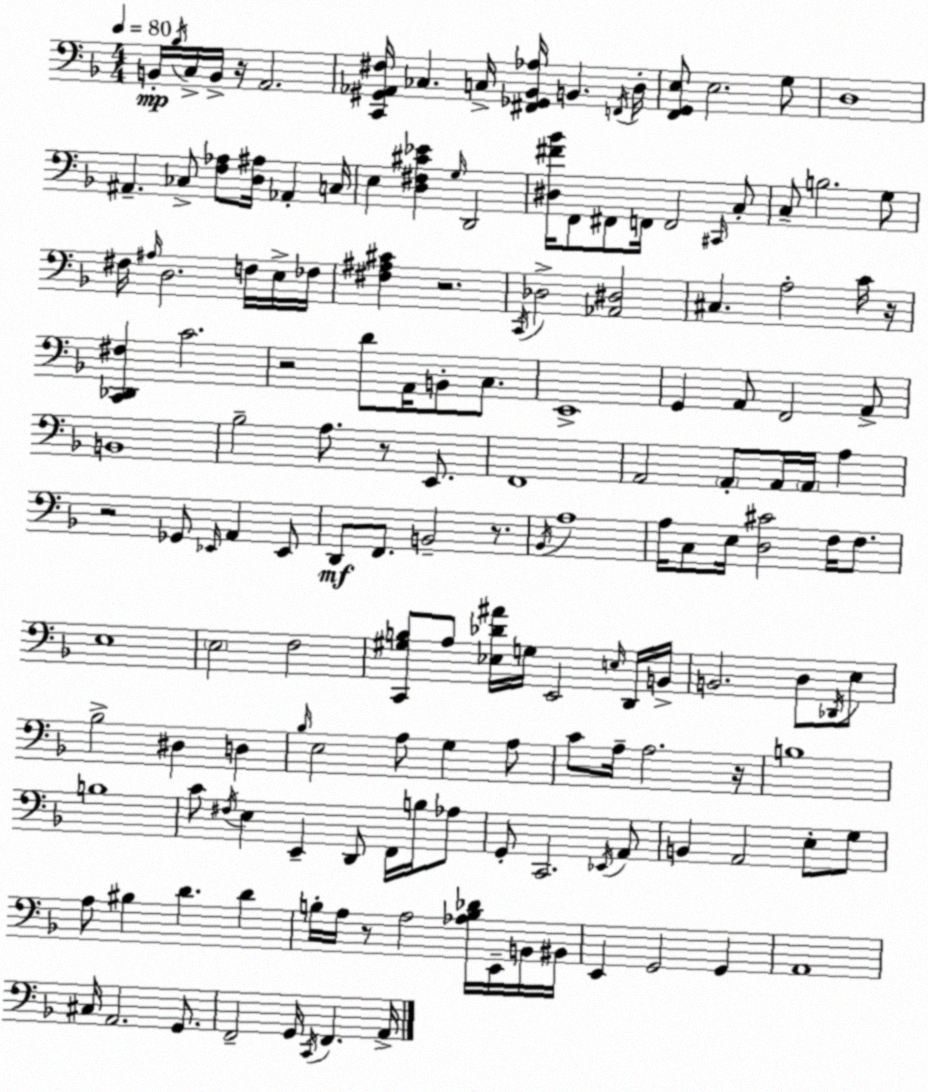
X:1
T:
M:4/4
L:1/8
Q:1/4=80
K:F clef=bass
!mp!.=B,,/2 {/_B,/2} !accent!C,/2 !accent!=B,,/2 z/2 A,,6 | [C,,^G,,_A,,^F,]/2 _C,3 !accent!=C,/2 [^F,,_G,,B,,_A,]/2 =B,,3 {/=F,,/2} .D,/2 | [F,,G,,E,] E,6 G, | D,8 |
!tenuto!^A,,3 !accent!_C, [F,_A,] [D,^A,]/2 ._A,,2 =C,/2 | E,2 [D,^F,^C_E]2 {G,/2} D,,4 | [^D,^FB]/2 =F,, ^F,, =F,,/2 =F,,4 {^C,,/2} .=C, | !tenuto!C, =B,6 G, |
^F,/2 {^A,/2} D,6 =F,/2 !accent!E,/2 _F,/2 | [^F,^A,^C]2 z6 | {/C,,/2} !accent!_D,4 [_A,,^D,]4 | ^C,3 .A,4 =C/2 z/2 |
[C,,_D,,^F,]2 C6 | z4 D A,,/2 .=B,, C,3/2 | !accent!E,,8 | G,,2 A,, F,,4 !accent!A,, |
=B,,8 | !tenuto!B,4 A,3/2 z E,,3/2 | F,,8 | A,,4 .A,, A,,/2 A,,/2 A,2 |
z4 _G,, {_E,,/2} A,,2 _E,, | !mf!D,, F,,3/2 !tenuto!=B,,4 z3/2 | {/B,,/2} A,8 | A,/2 C, E,/2 [D,^C]4 F,/2 F,3/2 |
E,8 | E,4 F,4 | [C,,^G,=B,] A, [_E,_D^A]/2 =G,/2 =E,,4 {=E,/2} =D,,/2 !accent!=B,,/2 | =B,,6 D, {/_D,,/2} E, |
!accent!B,4 ^D,2 =D,2 | {B,/2} E,4 A, G,2 A, | C !tenuto!A,/2 A,6 z/2 | =B,8 |
=B,8 | C {/^F,/2} E,2 !tenuto!E,,2 D,, =F,,/2 =B,/2 _A, | .G,, C,,6 {/_E,,/2} A,, | =B,,2 A,,4 .E, G, |
A, ^B,2 D3 D2 | .=B,/2 A,/2 z A,4 [_A,=B,_D]/2 !tenuto!E,,/2 =B,,/2 ^B,,/2 | E,,2 G,,4 G,,2 | A,,8 |
^C,/2 A,,6 G,,3/2 | !tenuto!F,,4 G,,/2 {/C,,/2} F,,3 !accent!A,,/2 |]